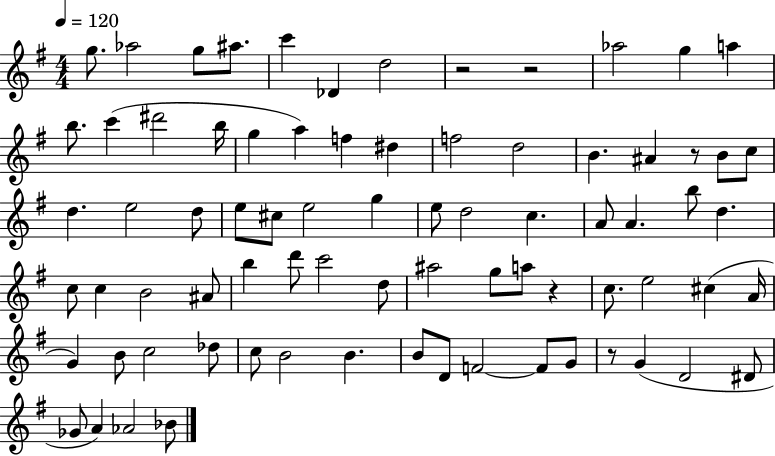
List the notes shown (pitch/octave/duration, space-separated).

G5/e. Ab5/h G5/e A#5/e. C6/q Db4/q D5/h R/h R/h Ab5/h G5/q A5/q B5/e. C6/q D#6/h B5/s G5/q A5/q F5/q D#5/q F5/h D5/h B4/q. A#4/q R/e B4/e C5/e D5/q. E5/h D5/e E5/e C#5/e E5/h G5/q E5/e D5/h C5/q. A4/e A4/q. B5/e D5/q. C5/e C5/q B4/h A#4/e B5/q D6/e C6/h D5/e A#5/h G5/e A5/e R/q C5/e. E5/h C#5/q A4/s G4/q B4/e C5/h Db5/e C5/e B4/h B4/q. B4/e D4/e F4/h F4/e G4/e R/e G4/q D4/h D#4/e Gb4/e A4/q Ab4/h Bb4/e